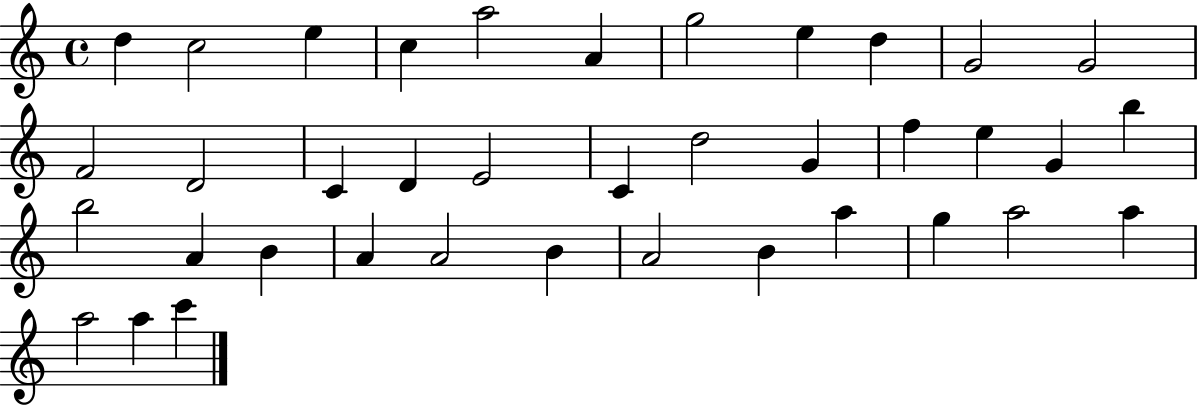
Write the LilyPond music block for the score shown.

{
  \clef treble
  \time 4/4
  \defaultTimeSignature
  \key c \major
  d''4 c''2 e''4 | c''4 a''2 a'4 | g''2 e''4 d''4 | g'2 g'2 | \break f'2 d'2 | c'4 d'4 e'2 | c'4 d''2 g'4 | f''4 e''4 g'4 b''4 | \break b''2 a'4 b'4 | a'4 a'2 b'4 | a'2 b'4 a''4 | g''4 a''2 a''4 | \break a''2 a''4 c'''4 | \bar "|."
}